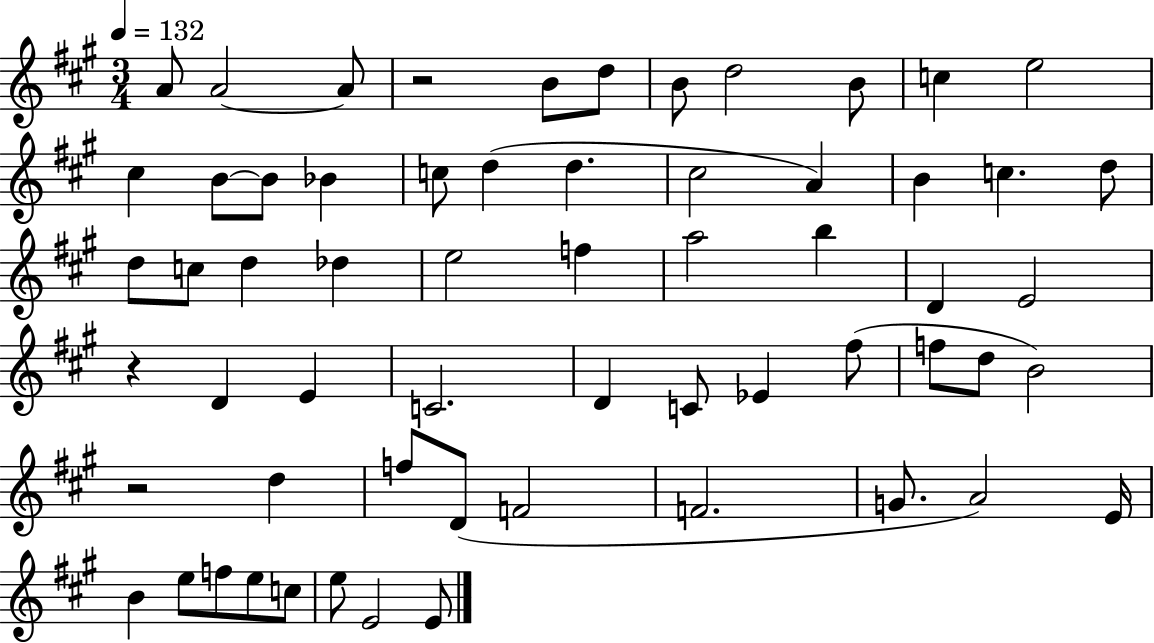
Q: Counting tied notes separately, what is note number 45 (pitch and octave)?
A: D4